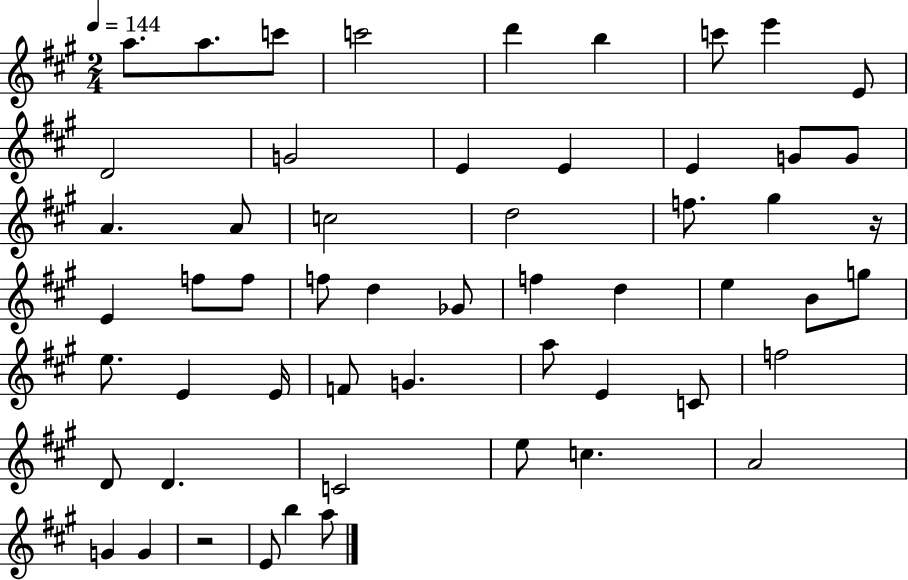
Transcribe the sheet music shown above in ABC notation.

X:1
T:
M:2/4
L:1/8
Q:1/4=144
K:A
a3/2 a3/2 =c' | =c'4 | d'2 b2 | =c' e'2 E |
D4 | =G4 | E2 E2 | E2 =G =G |
A3 A | =c4 | d4 | =f3/2 g2 z/2 |
E2 =f =f | =f d2 _G | =f2 d2 | e2 B =g |
e3/2 E2 E/2 | =F =G3 | a E2 =C | =f4 |
D D3 | =C4 | e =c3 | A4 |
=G2 =G2 | z4 | E b2 a |]